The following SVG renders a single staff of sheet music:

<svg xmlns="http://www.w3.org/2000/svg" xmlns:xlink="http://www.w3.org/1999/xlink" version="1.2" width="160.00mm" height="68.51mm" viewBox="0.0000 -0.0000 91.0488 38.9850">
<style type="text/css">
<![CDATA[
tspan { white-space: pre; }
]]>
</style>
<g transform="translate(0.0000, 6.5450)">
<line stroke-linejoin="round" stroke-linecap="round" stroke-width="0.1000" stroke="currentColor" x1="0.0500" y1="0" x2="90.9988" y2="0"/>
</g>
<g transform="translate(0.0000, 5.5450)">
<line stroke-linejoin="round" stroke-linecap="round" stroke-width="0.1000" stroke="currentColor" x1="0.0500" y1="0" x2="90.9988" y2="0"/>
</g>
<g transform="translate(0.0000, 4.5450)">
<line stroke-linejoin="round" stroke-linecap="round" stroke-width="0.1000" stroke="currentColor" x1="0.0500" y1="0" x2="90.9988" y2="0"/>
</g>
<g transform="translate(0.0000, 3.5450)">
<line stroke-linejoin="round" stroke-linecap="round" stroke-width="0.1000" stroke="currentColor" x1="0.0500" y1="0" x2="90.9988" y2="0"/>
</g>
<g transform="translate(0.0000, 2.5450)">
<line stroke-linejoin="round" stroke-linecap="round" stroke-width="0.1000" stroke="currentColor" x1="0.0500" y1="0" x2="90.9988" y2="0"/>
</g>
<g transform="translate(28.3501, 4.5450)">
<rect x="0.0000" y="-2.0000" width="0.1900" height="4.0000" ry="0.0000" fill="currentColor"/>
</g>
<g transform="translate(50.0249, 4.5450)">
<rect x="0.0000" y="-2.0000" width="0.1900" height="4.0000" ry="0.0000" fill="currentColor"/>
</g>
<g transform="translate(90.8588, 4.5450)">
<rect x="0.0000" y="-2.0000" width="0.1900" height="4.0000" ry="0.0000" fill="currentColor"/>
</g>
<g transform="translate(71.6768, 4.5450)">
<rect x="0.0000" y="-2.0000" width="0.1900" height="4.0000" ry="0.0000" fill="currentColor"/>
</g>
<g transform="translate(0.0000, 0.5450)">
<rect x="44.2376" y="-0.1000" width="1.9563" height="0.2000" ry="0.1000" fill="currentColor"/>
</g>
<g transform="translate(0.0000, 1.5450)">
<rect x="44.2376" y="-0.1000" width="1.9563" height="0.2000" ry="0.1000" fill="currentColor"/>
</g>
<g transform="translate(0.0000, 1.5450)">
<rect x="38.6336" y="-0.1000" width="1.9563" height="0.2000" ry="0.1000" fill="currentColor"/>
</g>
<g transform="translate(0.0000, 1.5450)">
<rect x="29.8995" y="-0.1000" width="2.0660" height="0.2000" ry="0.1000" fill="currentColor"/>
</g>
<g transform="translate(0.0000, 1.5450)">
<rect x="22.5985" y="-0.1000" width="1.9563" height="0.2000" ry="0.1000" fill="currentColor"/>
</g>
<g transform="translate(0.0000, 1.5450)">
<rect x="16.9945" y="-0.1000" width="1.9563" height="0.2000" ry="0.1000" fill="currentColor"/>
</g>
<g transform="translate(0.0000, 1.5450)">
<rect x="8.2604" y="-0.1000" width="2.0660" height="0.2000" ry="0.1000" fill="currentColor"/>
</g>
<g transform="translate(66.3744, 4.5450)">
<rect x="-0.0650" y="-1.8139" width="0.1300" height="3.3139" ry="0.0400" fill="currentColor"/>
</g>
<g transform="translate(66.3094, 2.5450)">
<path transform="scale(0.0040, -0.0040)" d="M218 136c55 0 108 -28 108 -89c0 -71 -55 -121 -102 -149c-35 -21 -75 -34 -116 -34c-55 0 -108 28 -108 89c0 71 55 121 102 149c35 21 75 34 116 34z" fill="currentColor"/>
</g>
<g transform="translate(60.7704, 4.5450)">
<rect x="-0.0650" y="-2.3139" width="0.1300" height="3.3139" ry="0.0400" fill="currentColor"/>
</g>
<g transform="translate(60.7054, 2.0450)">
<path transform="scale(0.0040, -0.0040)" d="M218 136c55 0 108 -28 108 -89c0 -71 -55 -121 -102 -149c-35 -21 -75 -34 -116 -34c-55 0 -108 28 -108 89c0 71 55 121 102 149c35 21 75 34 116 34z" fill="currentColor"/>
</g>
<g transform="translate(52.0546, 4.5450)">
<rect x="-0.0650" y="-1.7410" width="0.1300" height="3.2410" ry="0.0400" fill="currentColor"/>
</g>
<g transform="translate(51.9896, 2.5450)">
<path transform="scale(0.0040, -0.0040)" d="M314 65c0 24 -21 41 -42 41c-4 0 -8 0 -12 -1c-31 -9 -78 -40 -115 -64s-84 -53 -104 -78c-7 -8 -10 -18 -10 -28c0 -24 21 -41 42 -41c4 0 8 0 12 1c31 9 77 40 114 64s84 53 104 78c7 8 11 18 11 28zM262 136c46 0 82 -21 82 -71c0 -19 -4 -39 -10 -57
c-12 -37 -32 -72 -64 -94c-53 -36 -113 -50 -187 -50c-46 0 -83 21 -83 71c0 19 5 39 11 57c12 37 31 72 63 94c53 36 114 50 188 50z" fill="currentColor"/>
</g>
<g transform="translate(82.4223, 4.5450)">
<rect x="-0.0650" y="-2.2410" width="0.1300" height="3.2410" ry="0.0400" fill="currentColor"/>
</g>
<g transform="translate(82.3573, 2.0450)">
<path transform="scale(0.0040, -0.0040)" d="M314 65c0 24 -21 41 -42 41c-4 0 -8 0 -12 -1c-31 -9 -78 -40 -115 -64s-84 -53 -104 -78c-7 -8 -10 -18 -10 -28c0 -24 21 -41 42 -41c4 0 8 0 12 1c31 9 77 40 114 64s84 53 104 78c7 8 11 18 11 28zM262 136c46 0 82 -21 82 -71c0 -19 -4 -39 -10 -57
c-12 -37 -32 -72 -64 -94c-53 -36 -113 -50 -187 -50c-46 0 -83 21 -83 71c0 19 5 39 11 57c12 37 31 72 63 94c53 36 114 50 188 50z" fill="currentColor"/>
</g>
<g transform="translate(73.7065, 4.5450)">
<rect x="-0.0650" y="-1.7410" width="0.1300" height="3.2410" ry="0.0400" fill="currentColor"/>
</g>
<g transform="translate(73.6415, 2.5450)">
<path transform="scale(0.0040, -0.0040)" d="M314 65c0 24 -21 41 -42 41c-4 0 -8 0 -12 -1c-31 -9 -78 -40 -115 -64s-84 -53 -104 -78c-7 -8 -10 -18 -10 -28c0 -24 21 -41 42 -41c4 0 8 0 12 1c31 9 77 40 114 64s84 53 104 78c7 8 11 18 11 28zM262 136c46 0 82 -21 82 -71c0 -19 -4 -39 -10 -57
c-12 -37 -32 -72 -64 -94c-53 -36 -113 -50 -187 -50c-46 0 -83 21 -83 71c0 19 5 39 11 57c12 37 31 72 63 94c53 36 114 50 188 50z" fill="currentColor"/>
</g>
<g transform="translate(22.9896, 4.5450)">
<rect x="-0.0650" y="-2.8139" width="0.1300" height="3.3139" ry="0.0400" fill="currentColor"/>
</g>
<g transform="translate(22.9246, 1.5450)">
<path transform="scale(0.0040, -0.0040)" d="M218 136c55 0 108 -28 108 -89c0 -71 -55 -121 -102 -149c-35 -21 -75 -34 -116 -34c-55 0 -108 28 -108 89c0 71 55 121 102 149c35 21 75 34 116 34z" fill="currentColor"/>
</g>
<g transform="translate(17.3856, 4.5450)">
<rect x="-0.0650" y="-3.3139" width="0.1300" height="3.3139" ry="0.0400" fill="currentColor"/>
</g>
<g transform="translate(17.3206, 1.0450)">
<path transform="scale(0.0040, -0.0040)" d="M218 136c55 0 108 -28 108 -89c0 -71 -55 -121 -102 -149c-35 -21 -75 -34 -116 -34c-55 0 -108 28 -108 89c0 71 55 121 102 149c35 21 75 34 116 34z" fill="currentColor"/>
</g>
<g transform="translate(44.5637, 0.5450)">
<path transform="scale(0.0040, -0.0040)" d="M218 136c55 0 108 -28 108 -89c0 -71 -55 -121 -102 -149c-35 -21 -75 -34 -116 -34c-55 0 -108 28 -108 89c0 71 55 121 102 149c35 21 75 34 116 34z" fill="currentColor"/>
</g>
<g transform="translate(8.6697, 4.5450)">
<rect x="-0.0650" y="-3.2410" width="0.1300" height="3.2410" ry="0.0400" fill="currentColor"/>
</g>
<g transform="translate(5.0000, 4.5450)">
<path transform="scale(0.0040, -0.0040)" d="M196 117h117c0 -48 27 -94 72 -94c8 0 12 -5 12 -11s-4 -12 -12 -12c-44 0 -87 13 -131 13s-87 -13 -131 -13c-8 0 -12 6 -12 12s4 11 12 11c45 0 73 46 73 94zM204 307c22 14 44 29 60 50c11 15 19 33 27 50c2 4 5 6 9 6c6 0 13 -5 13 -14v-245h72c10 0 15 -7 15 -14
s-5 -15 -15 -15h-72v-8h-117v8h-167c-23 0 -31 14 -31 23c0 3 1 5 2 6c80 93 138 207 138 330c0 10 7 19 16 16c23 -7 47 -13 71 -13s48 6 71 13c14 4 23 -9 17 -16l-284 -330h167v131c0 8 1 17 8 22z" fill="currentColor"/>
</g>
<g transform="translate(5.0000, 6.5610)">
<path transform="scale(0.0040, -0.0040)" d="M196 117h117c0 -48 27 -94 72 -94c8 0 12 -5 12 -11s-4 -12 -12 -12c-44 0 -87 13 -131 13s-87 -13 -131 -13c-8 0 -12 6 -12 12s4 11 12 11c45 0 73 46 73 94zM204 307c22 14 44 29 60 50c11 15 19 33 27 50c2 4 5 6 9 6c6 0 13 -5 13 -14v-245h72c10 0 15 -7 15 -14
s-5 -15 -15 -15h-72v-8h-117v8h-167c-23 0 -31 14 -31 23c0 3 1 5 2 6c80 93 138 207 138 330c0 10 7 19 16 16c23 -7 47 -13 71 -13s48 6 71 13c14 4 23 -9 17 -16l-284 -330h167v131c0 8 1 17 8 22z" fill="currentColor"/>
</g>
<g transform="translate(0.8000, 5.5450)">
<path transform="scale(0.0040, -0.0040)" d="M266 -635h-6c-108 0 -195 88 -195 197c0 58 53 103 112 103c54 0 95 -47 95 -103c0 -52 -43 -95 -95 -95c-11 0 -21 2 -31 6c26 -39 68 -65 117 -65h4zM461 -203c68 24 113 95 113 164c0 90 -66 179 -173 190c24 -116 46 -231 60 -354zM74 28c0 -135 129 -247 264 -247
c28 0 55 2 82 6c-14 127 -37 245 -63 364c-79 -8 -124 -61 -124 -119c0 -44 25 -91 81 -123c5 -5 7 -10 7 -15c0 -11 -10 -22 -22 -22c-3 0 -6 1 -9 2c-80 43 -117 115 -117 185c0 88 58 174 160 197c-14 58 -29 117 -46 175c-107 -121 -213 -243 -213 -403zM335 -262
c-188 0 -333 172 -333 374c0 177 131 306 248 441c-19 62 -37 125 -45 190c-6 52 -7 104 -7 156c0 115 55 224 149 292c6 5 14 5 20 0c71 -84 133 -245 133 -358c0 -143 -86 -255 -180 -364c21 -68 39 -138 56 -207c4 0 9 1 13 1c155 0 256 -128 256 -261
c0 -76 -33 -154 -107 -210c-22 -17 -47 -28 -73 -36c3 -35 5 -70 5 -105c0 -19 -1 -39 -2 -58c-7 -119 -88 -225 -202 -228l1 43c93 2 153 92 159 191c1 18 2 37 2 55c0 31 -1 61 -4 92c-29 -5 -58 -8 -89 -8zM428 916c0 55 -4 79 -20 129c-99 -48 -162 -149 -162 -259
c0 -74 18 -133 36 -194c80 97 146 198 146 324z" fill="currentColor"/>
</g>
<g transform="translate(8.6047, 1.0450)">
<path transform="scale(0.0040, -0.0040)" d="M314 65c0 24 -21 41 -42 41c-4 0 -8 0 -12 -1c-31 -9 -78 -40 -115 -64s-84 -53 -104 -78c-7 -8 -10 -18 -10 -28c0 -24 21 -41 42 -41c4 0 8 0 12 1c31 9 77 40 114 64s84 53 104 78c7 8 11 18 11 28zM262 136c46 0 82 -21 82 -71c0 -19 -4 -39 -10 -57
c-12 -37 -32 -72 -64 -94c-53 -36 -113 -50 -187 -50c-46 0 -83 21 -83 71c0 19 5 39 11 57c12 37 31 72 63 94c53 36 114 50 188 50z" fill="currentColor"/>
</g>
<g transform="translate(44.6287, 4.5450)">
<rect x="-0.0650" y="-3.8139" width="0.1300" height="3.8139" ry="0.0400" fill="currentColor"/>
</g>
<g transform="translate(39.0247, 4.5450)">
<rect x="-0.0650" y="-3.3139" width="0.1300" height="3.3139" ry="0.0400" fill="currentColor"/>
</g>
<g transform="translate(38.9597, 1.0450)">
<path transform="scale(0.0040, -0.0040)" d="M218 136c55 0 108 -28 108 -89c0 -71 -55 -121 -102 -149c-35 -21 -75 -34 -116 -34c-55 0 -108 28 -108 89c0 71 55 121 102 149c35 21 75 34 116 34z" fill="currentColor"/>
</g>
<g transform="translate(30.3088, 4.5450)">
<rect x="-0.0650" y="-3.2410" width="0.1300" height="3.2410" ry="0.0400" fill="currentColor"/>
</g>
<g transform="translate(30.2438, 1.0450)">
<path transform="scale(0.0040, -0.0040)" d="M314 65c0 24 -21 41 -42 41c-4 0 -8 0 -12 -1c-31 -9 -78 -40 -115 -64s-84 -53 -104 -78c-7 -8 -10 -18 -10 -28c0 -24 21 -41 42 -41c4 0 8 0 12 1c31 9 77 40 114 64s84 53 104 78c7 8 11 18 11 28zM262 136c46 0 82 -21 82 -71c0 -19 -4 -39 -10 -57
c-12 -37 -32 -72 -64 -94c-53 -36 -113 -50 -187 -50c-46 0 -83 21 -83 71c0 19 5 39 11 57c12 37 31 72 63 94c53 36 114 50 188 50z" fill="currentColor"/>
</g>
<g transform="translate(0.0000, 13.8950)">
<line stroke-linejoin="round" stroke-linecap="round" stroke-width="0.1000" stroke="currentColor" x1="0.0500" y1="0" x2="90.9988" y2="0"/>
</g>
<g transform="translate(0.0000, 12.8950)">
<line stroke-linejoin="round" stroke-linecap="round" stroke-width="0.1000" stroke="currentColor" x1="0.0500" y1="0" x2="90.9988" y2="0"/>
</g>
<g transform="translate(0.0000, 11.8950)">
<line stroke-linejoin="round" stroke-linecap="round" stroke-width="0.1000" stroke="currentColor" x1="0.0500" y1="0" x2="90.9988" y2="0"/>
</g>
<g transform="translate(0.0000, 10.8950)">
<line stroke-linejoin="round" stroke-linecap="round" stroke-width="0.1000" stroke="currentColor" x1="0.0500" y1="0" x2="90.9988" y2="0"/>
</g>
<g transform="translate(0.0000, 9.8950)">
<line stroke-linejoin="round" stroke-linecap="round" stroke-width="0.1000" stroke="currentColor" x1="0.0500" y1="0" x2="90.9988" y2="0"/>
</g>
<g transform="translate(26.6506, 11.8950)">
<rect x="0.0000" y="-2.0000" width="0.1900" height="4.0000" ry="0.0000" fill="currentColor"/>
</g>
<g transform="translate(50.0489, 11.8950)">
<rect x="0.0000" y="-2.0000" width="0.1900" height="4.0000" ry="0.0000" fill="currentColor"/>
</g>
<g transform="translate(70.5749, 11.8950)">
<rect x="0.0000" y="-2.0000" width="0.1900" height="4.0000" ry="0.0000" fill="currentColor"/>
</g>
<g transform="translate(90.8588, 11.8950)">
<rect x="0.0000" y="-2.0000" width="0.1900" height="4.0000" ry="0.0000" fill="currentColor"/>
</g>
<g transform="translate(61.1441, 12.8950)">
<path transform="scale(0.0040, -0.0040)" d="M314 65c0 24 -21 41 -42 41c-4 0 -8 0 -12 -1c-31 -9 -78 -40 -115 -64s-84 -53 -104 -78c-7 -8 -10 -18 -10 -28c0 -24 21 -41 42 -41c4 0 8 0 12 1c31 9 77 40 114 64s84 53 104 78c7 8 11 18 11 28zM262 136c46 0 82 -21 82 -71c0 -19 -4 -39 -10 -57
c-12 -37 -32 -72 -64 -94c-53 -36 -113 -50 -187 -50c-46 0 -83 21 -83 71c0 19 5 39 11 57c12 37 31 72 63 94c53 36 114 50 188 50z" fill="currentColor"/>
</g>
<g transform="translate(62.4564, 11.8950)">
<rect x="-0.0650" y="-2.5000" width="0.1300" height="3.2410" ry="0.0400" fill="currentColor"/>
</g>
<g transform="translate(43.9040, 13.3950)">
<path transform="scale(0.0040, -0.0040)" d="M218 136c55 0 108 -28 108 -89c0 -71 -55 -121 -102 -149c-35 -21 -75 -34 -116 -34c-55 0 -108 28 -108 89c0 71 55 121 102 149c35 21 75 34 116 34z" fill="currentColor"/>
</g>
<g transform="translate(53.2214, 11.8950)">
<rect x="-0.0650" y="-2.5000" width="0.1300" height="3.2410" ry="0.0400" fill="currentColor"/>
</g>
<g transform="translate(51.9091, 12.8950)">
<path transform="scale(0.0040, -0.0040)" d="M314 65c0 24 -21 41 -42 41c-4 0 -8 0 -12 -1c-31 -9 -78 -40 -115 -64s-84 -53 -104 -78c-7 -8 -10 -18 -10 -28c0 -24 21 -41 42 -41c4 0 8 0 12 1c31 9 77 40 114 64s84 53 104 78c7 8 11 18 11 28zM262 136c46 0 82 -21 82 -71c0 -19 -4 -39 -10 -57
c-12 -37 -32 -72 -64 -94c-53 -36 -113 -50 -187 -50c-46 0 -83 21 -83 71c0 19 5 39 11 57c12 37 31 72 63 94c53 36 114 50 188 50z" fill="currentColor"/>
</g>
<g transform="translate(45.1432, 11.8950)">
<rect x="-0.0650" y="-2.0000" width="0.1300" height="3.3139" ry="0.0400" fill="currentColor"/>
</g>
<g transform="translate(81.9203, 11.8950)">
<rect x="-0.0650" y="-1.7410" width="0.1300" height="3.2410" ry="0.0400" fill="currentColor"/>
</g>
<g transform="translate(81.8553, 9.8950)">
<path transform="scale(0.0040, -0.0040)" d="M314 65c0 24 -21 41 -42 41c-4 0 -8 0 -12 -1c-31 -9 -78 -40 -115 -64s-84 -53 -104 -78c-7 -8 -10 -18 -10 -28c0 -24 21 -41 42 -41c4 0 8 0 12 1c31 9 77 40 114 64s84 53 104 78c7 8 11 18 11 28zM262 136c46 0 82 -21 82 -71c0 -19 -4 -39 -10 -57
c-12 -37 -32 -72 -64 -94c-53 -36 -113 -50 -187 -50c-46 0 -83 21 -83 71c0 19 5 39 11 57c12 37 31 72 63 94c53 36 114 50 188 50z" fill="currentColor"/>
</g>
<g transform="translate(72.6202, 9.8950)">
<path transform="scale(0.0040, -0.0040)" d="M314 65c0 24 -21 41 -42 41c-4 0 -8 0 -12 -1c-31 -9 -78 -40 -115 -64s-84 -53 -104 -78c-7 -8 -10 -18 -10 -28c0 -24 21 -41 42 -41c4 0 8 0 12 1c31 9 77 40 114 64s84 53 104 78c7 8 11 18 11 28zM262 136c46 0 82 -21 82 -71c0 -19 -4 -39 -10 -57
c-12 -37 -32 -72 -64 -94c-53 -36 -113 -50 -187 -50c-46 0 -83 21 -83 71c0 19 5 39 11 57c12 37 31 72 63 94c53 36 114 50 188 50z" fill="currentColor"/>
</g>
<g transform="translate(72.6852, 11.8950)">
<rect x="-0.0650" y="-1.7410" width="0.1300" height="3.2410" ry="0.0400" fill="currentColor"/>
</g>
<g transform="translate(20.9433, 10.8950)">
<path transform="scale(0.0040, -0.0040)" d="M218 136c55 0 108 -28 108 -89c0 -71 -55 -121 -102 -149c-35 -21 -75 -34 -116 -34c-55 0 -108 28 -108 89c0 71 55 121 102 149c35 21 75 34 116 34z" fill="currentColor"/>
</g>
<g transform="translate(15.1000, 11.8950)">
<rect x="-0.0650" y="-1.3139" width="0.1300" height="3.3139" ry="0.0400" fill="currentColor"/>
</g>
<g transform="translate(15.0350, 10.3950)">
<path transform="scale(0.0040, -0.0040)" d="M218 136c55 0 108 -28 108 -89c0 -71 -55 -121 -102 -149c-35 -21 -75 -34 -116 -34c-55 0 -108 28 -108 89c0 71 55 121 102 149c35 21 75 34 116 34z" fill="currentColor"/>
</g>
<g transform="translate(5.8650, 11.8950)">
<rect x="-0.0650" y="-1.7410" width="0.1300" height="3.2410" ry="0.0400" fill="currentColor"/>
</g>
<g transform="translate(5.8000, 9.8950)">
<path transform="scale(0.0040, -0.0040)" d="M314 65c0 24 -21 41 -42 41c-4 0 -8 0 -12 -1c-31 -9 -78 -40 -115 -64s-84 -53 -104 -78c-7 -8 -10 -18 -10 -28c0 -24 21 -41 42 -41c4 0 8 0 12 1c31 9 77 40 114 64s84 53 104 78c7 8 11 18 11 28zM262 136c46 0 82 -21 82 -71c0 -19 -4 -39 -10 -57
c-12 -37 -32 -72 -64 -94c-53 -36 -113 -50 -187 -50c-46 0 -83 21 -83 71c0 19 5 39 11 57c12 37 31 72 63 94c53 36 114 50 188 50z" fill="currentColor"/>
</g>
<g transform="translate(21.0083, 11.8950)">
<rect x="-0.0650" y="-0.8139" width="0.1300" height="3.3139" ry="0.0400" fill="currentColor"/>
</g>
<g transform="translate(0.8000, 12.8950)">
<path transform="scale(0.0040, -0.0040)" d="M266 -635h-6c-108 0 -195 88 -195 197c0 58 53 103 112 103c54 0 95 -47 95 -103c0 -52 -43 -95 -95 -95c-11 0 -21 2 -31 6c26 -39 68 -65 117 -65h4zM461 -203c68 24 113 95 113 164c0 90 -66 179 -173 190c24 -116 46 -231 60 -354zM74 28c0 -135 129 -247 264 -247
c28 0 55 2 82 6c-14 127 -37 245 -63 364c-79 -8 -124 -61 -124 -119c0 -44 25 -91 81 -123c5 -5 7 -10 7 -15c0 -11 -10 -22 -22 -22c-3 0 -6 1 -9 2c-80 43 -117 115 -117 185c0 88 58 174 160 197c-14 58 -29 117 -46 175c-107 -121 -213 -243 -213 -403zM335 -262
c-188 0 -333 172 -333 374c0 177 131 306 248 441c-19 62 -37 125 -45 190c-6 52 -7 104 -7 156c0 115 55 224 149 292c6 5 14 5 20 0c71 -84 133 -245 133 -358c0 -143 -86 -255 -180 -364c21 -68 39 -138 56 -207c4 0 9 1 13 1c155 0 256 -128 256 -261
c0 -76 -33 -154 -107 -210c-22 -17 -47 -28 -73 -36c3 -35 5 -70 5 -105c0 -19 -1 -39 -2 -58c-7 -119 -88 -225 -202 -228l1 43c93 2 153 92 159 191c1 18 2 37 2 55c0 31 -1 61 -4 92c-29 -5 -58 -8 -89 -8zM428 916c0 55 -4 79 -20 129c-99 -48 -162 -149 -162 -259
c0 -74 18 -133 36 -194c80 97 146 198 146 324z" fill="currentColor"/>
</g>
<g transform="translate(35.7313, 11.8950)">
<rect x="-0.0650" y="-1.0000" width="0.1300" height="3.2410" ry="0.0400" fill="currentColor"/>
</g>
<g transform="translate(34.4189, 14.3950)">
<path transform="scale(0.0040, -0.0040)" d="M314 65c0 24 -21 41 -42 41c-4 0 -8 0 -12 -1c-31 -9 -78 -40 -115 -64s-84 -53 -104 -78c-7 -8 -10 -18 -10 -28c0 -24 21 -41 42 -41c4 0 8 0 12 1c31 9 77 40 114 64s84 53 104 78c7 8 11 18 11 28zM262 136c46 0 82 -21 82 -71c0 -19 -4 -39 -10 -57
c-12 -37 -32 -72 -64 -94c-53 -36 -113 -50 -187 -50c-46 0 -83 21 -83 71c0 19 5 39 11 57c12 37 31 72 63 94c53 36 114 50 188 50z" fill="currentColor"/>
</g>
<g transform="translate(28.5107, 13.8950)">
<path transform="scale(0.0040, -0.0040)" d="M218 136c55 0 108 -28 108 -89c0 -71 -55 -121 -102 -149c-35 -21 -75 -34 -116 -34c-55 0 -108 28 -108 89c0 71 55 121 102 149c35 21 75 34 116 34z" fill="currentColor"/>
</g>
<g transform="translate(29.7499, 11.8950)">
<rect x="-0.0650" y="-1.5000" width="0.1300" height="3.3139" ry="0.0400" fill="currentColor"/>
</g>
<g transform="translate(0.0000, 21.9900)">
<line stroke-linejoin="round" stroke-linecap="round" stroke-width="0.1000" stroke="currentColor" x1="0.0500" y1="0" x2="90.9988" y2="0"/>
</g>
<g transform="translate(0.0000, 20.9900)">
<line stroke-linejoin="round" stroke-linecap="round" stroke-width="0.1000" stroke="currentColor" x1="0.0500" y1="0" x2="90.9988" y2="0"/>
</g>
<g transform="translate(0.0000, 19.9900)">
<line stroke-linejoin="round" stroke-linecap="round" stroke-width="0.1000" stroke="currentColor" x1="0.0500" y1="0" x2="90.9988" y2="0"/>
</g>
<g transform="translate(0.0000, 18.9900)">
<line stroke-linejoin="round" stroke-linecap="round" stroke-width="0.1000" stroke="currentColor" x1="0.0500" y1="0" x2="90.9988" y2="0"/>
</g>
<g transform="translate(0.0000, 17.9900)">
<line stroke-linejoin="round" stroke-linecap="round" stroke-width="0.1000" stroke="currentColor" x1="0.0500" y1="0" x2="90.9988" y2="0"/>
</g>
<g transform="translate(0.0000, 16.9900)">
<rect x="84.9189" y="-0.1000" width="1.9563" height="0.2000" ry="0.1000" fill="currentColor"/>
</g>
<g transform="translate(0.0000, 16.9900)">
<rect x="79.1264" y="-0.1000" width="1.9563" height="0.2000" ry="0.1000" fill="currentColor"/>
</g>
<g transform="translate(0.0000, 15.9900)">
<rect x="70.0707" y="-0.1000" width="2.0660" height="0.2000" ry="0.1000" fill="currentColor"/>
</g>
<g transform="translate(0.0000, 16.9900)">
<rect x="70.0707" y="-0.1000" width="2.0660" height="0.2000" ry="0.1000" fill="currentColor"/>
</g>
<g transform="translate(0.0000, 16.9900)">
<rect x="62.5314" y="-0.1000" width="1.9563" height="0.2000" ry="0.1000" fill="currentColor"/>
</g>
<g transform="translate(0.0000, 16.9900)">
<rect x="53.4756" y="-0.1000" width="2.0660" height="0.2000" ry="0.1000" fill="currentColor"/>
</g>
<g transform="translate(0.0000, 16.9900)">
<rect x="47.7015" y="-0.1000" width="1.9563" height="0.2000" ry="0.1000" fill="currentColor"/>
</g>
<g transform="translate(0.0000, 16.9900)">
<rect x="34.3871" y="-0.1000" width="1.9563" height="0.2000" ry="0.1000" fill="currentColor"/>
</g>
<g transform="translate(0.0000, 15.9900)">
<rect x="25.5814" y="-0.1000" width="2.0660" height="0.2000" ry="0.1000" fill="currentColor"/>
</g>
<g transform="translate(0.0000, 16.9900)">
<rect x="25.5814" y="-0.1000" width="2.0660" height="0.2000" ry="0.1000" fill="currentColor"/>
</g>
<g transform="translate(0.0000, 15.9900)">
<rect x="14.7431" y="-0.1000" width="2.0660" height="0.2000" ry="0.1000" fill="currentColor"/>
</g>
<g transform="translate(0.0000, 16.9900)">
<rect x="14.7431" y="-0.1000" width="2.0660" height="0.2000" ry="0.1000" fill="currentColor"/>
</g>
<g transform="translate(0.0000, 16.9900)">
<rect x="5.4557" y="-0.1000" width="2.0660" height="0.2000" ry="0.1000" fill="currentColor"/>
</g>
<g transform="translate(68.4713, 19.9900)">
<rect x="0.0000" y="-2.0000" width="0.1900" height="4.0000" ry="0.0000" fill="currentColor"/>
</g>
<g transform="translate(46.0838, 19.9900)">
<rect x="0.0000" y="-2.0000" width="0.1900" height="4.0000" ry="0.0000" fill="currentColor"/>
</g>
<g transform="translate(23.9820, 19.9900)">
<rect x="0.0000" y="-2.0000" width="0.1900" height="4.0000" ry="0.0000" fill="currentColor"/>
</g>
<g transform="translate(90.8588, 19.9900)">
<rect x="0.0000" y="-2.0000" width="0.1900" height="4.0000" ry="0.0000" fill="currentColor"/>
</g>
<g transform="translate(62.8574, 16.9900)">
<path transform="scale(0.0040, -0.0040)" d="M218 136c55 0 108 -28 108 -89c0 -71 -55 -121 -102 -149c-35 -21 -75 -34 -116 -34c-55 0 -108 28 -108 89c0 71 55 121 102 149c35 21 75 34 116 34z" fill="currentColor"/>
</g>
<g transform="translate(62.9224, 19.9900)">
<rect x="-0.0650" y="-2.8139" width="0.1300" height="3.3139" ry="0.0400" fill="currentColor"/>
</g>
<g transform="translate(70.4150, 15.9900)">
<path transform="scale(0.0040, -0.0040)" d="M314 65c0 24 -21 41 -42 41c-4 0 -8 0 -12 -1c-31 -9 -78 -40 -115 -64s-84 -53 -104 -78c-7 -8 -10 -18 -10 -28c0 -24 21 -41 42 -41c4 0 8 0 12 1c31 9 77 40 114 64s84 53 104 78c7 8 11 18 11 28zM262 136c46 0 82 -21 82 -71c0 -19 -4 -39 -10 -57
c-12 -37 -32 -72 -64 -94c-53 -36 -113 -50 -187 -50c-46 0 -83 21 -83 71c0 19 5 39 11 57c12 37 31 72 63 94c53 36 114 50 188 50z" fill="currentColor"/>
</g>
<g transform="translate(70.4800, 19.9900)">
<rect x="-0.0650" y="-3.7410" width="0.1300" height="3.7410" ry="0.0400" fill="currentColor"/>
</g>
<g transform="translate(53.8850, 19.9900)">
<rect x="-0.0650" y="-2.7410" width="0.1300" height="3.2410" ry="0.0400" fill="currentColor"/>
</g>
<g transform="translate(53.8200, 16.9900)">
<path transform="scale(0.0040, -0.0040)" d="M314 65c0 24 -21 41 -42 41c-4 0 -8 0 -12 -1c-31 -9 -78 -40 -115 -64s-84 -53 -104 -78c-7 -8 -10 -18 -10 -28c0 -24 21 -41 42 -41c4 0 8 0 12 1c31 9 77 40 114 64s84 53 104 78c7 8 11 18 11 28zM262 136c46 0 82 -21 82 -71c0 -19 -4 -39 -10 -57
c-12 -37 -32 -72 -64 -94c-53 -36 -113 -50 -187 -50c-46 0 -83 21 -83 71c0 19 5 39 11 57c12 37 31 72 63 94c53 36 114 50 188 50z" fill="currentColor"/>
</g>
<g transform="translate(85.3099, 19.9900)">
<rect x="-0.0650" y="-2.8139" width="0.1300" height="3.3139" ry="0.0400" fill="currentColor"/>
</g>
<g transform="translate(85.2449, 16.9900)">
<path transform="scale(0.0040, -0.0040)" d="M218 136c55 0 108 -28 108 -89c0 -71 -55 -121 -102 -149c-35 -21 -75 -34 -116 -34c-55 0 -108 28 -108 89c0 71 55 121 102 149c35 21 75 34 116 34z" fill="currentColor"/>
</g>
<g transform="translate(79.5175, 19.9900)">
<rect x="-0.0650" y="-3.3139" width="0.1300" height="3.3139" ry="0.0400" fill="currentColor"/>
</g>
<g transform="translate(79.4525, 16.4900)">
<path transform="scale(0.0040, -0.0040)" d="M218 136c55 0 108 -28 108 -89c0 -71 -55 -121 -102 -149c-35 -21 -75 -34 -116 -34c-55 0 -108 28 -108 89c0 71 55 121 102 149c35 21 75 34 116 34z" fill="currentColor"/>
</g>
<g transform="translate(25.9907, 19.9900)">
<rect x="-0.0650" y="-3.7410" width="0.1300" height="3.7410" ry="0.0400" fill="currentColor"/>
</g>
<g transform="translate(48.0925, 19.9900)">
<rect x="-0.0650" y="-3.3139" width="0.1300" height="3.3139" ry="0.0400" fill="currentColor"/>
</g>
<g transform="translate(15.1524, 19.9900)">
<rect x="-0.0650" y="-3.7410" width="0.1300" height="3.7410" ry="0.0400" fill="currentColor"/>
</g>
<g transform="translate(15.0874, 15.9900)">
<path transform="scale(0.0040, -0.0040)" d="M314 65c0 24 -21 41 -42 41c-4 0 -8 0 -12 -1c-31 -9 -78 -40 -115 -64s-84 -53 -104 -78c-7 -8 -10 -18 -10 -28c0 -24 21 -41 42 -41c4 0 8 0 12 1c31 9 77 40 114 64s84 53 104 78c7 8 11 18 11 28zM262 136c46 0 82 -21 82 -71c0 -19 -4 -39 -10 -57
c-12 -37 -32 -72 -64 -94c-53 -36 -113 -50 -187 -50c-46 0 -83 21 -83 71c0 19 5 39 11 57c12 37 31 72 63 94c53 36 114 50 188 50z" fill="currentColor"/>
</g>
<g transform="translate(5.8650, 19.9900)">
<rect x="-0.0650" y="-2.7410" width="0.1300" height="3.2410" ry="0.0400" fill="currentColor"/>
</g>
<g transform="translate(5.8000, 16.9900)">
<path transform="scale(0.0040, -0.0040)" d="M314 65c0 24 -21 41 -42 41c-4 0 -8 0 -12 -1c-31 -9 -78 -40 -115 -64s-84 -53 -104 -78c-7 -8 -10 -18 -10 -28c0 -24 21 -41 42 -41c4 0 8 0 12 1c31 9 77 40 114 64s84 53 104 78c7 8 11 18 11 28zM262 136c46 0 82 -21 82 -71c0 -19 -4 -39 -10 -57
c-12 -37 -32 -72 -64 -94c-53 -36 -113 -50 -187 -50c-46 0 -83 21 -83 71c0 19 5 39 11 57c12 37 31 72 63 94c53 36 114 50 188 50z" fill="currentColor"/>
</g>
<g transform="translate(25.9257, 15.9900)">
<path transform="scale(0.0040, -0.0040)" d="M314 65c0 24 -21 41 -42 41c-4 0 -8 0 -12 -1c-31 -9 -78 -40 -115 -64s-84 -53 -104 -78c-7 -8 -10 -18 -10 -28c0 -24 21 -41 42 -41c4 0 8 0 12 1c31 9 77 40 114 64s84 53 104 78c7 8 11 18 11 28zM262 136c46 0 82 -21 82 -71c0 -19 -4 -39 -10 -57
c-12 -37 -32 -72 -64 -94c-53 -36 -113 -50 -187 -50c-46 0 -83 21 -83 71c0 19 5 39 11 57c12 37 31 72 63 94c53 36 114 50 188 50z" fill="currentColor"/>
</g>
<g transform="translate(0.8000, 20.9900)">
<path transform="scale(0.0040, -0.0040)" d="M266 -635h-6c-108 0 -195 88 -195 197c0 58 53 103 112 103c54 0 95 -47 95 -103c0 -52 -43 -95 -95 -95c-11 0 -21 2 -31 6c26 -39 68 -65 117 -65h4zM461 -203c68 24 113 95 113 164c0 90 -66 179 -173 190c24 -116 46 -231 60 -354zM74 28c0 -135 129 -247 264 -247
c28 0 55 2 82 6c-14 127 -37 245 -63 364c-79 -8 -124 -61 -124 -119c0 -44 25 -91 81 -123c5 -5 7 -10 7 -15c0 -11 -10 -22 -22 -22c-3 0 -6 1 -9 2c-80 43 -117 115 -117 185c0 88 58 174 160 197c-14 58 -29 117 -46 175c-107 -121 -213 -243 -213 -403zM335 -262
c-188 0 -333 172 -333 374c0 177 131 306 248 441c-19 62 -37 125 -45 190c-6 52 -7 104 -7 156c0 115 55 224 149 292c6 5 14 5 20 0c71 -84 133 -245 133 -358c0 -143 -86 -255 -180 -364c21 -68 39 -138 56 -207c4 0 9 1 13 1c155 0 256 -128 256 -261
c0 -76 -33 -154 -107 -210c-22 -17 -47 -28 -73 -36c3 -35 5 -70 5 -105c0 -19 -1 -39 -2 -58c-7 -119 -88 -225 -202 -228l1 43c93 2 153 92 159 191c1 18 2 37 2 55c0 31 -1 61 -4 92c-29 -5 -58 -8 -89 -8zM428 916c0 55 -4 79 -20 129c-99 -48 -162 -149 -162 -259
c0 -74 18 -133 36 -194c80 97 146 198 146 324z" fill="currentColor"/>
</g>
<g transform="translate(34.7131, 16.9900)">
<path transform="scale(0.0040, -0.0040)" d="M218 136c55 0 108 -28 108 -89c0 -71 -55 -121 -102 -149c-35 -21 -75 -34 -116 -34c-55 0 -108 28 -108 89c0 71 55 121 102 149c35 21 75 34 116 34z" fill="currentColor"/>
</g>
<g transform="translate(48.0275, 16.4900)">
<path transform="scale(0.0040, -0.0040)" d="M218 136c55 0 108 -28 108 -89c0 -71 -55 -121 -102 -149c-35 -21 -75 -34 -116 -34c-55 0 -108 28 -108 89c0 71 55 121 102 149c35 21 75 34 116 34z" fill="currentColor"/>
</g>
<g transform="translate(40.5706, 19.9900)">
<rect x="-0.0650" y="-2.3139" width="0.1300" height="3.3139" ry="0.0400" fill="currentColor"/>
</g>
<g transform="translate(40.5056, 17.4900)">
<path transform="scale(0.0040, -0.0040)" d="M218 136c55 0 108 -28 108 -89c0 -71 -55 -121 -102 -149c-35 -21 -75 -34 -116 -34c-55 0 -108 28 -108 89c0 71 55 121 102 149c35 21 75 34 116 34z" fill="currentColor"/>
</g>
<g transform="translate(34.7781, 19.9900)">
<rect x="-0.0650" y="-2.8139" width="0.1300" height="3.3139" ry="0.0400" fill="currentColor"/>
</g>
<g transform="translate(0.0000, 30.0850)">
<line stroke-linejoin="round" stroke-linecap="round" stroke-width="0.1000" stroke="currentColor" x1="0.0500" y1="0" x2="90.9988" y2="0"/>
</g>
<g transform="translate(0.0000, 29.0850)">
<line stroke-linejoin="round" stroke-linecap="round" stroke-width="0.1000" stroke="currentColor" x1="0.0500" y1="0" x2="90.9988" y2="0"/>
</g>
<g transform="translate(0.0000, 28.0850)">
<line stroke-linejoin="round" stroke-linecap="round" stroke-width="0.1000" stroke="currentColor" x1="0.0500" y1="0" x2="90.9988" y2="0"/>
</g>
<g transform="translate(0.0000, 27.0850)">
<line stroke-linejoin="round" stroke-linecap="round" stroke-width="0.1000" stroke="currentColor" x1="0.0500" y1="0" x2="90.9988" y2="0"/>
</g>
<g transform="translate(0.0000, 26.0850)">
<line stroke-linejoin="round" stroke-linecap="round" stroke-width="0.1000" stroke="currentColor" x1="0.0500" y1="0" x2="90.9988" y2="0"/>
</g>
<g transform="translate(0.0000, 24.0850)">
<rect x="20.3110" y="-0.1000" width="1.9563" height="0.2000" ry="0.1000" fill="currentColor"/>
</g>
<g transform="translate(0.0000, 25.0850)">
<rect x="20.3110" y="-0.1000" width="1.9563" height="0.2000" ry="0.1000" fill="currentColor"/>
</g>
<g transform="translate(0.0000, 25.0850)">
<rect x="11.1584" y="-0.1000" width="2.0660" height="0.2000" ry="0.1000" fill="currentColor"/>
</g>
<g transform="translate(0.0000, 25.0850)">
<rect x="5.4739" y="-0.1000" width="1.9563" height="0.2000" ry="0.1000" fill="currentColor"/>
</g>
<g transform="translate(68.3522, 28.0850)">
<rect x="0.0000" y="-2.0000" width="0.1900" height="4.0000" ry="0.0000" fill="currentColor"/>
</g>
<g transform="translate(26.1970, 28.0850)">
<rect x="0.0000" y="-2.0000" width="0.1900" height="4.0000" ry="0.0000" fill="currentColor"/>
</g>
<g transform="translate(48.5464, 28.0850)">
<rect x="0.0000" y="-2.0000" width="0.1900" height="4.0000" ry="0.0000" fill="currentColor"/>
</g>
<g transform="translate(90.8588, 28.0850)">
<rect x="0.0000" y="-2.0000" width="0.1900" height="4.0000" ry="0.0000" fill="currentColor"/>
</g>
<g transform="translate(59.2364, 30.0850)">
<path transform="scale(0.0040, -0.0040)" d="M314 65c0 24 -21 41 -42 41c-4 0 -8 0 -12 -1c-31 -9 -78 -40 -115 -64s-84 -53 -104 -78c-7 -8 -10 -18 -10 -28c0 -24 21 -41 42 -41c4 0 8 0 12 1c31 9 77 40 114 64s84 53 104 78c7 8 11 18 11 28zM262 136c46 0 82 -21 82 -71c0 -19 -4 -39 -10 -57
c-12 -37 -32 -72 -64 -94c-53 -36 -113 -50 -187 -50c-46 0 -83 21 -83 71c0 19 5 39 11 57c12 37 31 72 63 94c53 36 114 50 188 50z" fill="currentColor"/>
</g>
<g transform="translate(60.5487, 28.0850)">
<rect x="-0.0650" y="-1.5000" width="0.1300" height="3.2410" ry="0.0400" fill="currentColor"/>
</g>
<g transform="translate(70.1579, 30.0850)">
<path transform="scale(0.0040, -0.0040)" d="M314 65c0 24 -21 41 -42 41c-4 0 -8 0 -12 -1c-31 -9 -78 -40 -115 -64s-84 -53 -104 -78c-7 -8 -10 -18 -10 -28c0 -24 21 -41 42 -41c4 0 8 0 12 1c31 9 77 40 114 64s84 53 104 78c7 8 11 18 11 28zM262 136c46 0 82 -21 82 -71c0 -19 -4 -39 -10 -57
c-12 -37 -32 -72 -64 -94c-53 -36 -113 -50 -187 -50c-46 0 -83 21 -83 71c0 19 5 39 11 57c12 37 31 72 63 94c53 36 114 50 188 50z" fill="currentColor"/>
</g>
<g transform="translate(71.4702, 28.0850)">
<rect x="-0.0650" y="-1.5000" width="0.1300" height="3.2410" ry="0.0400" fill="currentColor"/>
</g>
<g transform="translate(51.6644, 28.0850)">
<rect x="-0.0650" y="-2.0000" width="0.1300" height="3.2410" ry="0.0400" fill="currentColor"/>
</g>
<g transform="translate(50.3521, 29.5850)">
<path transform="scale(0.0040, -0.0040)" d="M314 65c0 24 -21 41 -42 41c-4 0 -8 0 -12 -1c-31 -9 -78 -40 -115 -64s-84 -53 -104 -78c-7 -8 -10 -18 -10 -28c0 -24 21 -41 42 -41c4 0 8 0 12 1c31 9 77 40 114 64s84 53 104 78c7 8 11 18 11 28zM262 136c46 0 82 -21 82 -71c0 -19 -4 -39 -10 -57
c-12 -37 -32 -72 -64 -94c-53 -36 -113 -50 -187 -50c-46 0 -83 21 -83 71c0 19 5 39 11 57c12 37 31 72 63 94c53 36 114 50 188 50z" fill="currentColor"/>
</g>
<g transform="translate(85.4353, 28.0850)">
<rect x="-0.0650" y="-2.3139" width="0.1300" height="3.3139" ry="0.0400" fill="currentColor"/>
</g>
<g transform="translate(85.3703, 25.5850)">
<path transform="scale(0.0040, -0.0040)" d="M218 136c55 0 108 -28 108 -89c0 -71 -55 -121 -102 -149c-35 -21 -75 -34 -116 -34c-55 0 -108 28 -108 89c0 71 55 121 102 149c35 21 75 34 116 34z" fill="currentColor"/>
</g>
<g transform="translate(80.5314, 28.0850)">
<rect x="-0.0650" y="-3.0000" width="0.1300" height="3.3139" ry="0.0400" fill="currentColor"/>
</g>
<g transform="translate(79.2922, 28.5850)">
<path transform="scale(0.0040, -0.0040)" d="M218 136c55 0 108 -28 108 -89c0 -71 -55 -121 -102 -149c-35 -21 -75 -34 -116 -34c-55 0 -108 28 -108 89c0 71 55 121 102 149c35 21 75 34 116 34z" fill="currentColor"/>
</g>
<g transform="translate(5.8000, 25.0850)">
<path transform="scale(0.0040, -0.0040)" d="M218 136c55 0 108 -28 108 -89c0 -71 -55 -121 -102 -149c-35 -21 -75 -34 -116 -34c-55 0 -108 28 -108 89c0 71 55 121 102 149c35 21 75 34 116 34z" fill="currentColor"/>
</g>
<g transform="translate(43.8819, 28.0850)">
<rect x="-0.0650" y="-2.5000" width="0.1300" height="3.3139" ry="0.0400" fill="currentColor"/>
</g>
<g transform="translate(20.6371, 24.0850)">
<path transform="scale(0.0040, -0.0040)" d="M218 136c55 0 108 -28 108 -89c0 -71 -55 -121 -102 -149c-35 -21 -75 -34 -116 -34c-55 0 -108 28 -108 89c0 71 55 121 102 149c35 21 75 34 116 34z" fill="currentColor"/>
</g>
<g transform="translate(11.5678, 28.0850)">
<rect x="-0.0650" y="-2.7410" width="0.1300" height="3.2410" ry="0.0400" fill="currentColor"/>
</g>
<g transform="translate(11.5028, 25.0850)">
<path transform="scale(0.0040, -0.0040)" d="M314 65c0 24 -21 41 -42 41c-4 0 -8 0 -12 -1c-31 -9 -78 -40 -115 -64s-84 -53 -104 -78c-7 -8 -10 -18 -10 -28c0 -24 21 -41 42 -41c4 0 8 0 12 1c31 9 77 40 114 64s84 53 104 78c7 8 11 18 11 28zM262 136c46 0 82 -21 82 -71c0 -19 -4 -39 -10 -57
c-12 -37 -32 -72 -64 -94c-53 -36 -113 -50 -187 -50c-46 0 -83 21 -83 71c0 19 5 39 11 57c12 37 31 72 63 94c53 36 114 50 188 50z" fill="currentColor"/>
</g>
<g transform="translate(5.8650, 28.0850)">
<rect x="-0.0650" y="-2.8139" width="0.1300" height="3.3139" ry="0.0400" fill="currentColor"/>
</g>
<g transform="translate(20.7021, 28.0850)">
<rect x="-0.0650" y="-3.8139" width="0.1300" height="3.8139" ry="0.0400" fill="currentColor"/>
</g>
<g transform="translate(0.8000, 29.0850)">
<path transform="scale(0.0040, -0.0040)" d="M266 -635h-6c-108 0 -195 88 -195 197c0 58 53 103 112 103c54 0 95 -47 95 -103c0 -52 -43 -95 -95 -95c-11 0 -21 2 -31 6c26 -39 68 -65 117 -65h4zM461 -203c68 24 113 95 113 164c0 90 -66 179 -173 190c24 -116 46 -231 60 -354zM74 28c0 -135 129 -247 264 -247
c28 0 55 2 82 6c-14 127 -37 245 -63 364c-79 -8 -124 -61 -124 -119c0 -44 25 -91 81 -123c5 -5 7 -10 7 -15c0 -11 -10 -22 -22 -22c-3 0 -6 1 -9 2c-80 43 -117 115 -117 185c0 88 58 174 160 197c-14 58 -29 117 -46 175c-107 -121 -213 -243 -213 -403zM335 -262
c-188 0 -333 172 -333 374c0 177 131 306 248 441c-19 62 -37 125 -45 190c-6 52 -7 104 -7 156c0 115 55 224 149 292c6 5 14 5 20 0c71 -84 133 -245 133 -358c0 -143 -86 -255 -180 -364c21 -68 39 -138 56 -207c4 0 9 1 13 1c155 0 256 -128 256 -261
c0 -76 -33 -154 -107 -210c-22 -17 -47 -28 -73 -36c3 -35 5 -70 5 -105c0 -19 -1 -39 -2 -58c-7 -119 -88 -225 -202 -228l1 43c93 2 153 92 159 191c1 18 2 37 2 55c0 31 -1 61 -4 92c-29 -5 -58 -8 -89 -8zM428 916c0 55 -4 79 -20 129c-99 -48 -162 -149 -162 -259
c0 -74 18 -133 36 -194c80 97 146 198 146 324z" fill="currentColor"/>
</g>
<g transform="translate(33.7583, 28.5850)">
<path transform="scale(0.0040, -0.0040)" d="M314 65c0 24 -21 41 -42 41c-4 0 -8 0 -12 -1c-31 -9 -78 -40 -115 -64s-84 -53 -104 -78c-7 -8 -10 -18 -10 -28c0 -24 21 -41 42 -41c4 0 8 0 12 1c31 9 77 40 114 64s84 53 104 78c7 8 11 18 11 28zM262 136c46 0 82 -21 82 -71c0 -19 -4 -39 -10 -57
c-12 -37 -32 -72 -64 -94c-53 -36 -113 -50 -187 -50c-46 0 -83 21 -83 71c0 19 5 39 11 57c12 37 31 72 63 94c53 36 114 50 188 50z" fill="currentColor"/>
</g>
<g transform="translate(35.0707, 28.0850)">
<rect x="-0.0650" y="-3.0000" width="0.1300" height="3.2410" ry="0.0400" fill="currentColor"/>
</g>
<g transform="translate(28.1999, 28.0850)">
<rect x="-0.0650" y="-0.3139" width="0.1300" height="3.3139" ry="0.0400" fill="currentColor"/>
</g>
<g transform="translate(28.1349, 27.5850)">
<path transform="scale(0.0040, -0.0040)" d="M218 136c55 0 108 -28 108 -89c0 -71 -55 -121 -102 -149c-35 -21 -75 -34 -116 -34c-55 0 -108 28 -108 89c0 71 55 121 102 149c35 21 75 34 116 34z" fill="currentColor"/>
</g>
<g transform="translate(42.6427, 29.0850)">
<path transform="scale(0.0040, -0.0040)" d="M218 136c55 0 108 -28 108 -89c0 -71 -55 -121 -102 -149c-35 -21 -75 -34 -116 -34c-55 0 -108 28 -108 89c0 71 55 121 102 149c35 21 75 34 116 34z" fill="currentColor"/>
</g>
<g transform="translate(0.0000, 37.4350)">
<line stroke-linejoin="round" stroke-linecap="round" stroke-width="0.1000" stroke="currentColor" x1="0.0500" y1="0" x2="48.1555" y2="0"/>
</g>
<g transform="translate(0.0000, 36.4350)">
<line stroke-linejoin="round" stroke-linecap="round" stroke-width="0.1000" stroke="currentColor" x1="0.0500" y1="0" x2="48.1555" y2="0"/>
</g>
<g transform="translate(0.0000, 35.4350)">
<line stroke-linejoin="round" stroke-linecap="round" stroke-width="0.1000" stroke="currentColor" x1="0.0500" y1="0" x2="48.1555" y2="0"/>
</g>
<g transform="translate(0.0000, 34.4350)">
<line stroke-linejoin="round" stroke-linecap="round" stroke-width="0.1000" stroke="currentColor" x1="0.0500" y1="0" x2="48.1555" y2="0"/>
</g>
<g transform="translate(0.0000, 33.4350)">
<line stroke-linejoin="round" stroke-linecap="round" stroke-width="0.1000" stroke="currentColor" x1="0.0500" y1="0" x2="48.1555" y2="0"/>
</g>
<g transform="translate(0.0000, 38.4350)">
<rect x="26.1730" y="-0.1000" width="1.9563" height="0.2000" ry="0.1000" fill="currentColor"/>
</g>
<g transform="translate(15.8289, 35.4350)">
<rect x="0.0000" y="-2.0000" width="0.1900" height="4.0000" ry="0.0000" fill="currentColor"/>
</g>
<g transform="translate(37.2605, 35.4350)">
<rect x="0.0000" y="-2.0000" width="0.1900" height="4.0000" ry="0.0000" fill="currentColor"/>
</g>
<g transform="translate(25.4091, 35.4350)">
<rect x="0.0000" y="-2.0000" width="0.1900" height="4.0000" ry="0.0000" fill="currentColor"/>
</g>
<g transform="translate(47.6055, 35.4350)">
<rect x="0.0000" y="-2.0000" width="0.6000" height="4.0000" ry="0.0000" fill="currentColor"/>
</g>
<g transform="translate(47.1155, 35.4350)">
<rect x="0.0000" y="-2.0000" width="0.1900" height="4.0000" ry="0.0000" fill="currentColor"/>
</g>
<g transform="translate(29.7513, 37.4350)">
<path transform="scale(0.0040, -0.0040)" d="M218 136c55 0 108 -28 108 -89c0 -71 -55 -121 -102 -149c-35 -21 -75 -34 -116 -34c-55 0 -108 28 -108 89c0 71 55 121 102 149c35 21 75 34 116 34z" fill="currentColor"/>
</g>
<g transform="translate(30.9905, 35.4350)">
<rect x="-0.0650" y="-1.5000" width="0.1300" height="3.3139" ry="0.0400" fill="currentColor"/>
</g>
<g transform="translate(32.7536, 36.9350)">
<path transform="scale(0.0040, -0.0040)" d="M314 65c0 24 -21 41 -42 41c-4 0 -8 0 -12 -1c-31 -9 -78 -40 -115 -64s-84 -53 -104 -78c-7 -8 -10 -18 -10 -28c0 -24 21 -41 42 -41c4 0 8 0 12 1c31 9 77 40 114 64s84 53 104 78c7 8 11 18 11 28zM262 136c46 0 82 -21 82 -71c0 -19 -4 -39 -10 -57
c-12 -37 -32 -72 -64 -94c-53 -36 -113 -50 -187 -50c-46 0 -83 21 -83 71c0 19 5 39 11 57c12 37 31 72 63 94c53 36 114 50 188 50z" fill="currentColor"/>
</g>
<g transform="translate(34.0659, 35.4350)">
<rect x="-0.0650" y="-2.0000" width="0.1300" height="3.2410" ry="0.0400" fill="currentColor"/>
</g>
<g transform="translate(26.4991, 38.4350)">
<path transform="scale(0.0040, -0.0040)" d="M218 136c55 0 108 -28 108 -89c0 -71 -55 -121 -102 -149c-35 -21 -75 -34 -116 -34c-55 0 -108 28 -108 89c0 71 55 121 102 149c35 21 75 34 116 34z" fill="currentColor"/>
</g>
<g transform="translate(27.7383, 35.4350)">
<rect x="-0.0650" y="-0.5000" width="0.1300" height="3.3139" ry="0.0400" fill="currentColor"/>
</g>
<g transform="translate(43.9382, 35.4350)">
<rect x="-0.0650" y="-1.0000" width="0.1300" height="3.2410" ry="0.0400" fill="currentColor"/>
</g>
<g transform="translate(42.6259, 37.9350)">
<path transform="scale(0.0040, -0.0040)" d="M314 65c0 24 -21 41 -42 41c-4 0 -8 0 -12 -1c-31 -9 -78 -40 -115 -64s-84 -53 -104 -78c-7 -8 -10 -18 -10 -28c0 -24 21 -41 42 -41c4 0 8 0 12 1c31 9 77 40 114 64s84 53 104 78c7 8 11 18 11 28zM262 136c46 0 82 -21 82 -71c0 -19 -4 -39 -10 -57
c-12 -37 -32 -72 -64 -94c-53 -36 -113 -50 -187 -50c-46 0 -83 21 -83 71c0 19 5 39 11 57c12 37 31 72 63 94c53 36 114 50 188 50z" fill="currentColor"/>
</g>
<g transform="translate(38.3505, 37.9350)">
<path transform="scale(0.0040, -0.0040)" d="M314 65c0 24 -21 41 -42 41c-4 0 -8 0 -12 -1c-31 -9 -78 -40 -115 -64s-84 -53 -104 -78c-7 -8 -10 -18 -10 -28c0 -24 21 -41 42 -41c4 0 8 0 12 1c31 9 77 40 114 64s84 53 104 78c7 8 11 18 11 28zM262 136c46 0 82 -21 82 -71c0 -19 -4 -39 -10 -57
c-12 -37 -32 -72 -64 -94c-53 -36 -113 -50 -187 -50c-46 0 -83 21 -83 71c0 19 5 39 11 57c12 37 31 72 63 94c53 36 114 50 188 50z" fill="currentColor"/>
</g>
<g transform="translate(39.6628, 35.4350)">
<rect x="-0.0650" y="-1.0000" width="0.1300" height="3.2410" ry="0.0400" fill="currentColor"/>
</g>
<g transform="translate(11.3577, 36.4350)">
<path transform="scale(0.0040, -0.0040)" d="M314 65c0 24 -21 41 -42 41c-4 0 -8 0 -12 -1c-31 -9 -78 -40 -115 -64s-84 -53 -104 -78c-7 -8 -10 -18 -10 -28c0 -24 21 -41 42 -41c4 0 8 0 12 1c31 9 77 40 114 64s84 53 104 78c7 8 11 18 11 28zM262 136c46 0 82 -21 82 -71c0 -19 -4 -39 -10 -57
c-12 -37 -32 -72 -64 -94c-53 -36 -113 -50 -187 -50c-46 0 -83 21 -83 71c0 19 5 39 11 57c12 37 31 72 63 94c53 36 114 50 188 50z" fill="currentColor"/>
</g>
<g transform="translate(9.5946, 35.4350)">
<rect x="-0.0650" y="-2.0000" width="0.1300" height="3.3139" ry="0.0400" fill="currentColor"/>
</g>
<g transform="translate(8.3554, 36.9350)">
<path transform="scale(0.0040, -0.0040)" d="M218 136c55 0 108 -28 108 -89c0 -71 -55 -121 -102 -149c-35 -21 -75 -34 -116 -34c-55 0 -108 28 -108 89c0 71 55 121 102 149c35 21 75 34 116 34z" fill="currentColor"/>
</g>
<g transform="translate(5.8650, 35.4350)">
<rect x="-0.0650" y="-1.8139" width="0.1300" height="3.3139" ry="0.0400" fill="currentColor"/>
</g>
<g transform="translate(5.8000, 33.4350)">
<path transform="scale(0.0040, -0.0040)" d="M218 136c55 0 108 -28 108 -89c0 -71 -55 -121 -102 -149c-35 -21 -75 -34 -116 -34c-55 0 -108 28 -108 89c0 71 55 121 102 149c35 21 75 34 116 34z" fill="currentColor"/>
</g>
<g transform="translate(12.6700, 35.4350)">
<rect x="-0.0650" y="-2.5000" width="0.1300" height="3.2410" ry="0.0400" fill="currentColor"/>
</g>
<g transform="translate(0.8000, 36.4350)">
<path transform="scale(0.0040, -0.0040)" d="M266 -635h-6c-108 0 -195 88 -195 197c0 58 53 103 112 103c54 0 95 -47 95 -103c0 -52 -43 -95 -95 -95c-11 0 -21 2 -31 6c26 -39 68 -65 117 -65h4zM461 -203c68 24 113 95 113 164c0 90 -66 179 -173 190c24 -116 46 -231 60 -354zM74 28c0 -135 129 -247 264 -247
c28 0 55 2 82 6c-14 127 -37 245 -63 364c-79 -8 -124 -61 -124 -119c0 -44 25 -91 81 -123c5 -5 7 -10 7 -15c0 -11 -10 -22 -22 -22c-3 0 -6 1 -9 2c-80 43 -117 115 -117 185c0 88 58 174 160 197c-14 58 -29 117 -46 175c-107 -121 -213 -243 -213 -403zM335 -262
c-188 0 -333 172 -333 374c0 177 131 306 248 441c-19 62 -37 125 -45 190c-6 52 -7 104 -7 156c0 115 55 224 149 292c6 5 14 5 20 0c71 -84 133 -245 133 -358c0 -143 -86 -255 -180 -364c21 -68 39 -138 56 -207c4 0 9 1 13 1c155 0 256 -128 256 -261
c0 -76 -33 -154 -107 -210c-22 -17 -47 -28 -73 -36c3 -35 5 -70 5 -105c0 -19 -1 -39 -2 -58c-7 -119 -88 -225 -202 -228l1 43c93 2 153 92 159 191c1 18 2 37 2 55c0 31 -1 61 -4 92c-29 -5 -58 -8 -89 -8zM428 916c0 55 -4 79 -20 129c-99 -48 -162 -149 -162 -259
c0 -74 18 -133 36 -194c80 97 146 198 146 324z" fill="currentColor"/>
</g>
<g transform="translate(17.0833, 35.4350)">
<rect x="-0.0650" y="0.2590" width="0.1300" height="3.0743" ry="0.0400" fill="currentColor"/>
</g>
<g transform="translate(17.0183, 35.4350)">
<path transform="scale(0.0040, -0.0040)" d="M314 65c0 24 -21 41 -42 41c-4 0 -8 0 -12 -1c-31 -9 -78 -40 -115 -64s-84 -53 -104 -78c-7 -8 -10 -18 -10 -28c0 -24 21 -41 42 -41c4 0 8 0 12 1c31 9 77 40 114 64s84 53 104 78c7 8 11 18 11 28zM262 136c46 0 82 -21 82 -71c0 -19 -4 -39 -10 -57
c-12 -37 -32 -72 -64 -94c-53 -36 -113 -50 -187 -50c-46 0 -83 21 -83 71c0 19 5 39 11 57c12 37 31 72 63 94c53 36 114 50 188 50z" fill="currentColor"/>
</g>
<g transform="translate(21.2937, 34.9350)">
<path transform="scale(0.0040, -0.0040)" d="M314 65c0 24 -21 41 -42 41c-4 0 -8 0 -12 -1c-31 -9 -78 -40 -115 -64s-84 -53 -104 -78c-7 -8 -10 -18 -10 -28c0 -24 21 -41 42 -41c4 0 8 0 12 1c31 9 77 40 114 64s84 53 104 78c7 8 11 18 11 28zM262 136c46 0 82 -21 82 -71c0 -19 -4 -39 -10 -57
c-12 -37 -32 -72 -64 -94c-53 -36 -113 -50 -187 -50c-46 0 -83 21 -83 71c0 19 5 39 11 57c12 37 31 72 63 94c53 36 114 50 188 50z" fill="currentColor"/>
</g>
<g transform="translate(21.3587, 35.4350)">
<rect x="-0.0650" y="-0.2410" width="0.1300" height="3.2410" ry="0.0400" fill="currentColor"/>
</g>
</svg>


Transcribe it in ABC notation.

X:1
T:
M:4/4
L:1/8
K:C
b4 b2 a2 | b4 b2 c'2 | f4 g2 f2 | f4 g4 |
f4 e2 d2 | E2 D4 F2 | G4 G4 | f4 f4 |
a4 c'4 | c'4 a2 g2 | b2 a4 a2 | c'4 b2 a2 |
a2 a4 c'2 | c2 A4 G2 | F4 E4 | E4 A2 g2 |
f2 F2 G4 | B4 c4 | C2 E2 F4 | D4 D4 |]